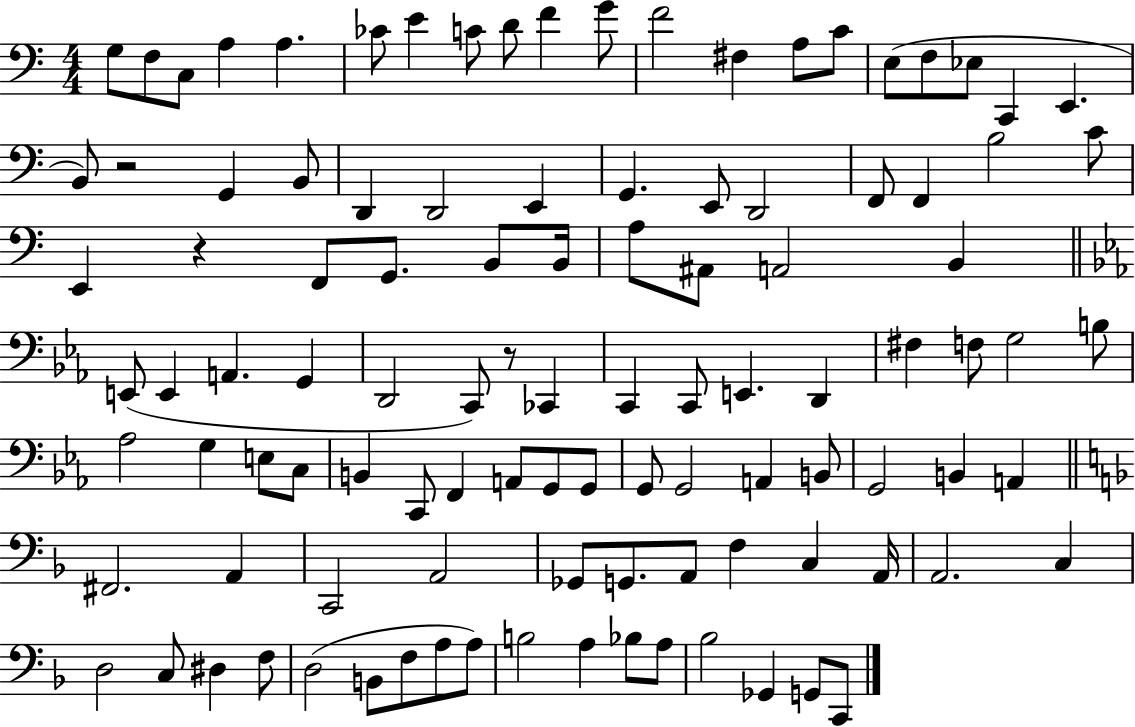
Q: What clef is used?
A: bass